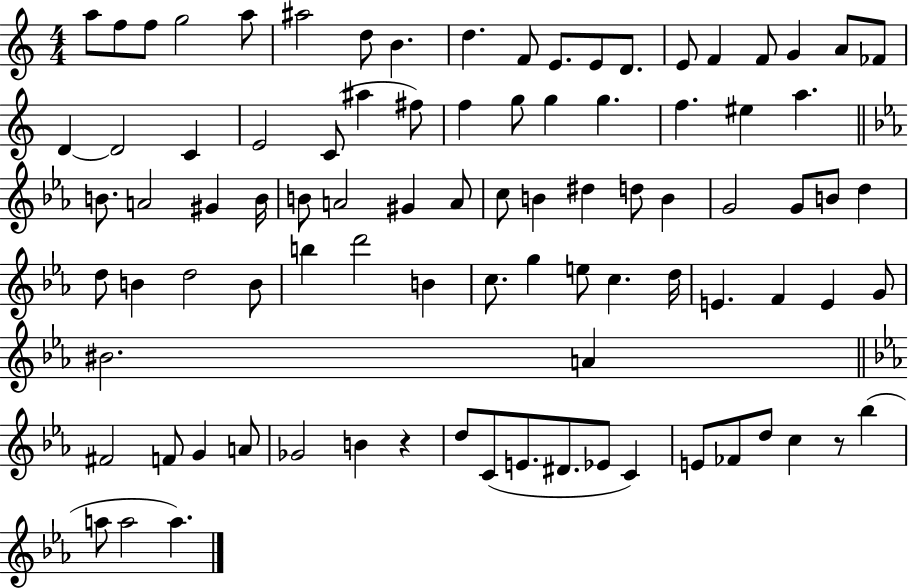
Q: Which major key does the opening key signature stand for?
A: C major